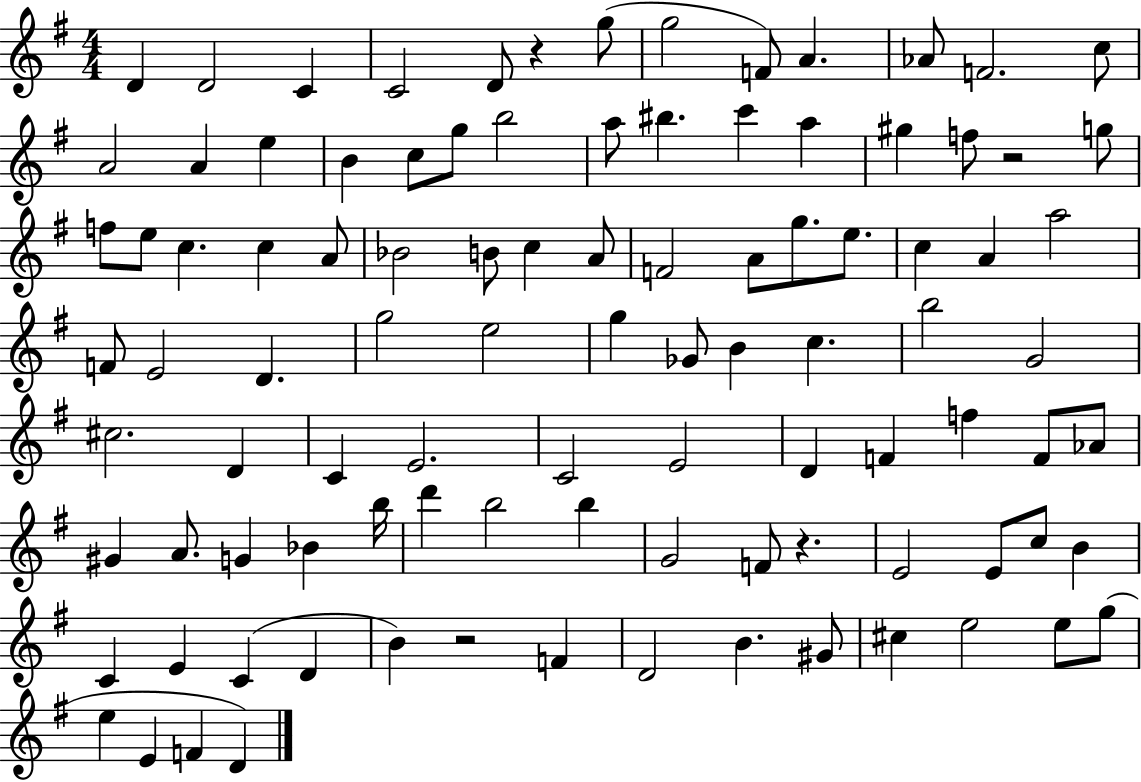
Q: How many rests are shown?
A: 4